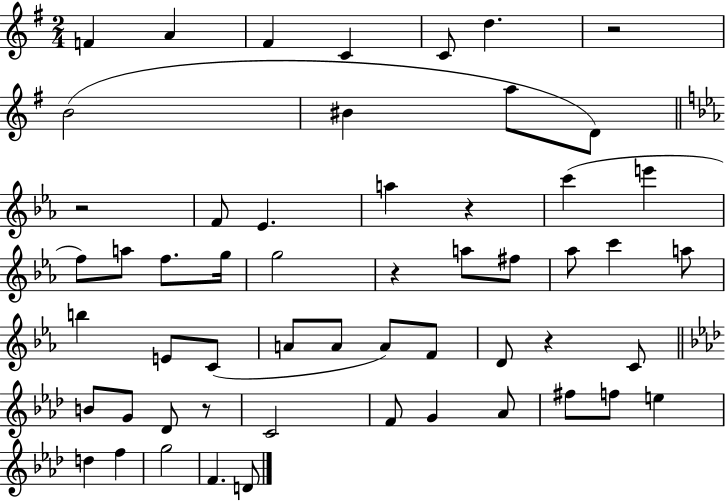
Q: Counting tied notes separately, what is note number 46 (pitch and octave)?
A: F5